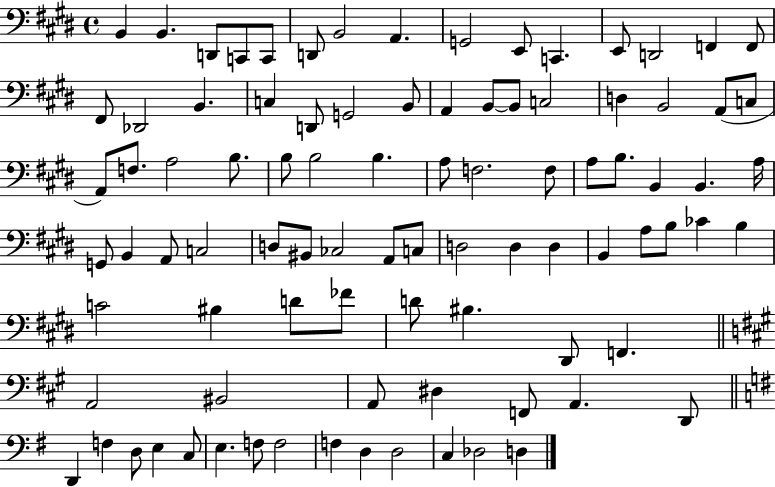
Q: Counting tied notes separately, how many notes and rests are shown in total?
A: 91